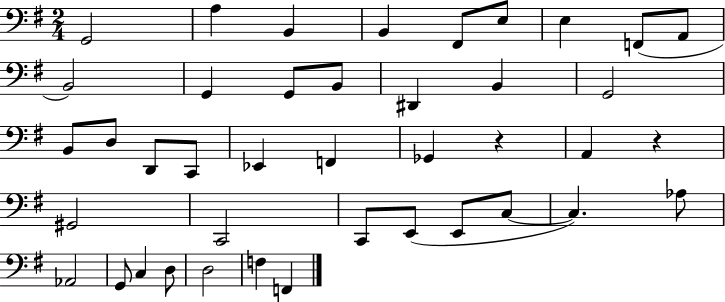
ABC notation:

X:1
T:
M:2/4
L:1/8
K:G clef=bass
G,,4 | A,2 B,,2 | B,,2 F,, E, | E,2 (=F,, A,, |
B,,4) | G,,2 G,, B,, | ^D,,2 B,,2 | G,,4 |
B,, D, D,, C,, | _E,,2 =F,,2 | _G,,2 z2 | A,,2 z2 |
^G,,4 | C,,4 | C,, (E,, E,, C,- | C,3) _A, |
_A,,4 | G,, C,2 D, | D,4 | =F,2 =F,,2 |]